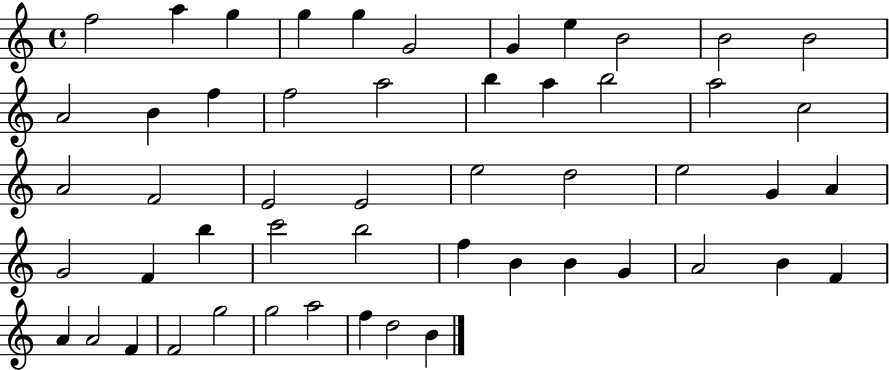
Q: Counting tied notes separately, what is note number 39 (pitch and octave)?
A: G4